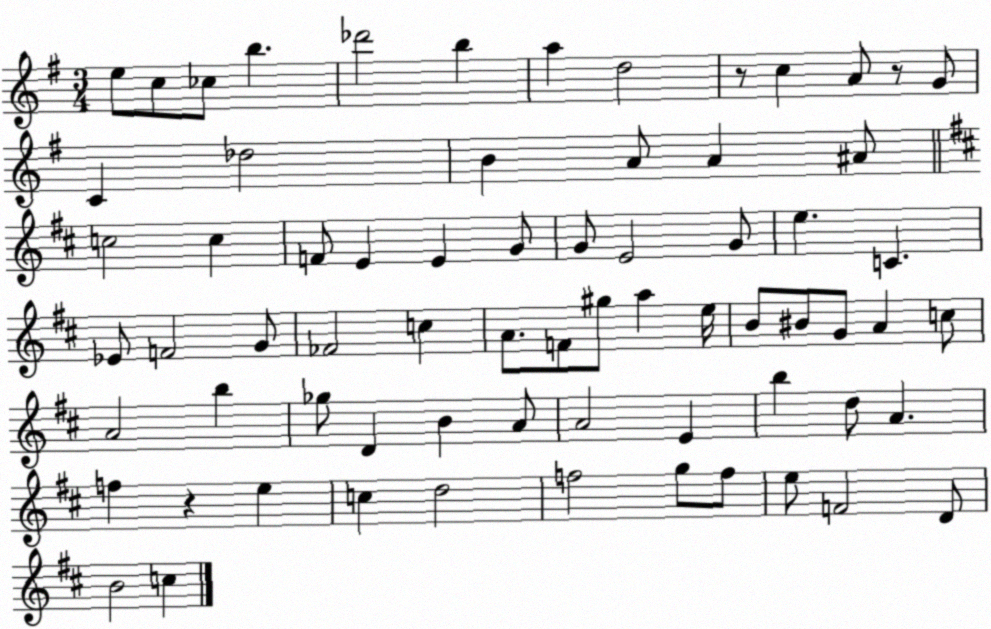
X:1
T:
M:3/4
L:1/8
K:G
e c _c b3 | _d'4 b2 | a2 d4 | z c2 A z G |
C2 _d4 | B2 A A2 ^A ||
K:D
=c4 =c2 | =F E2 E2 G | G E4 G | e3 =C3 |
_E =F4 G | _F4 =c2 | A3/2 =F ^g a2 e/2 | B ^B G A2 =c |
A4 b2 | _g D2 B2 A | A4 E2 | b2 d A3 |
=f2 z2 e2 | =c2 d4 | =f4 g =f | e =F4 D |
B4 =c2 |]